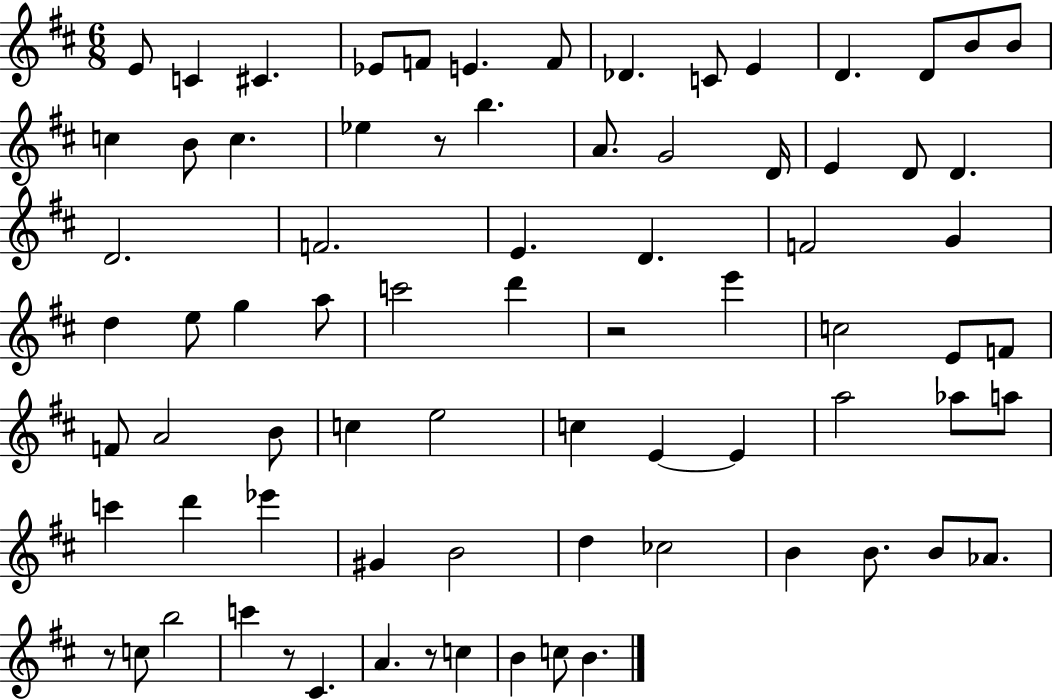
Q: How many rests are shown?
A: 5